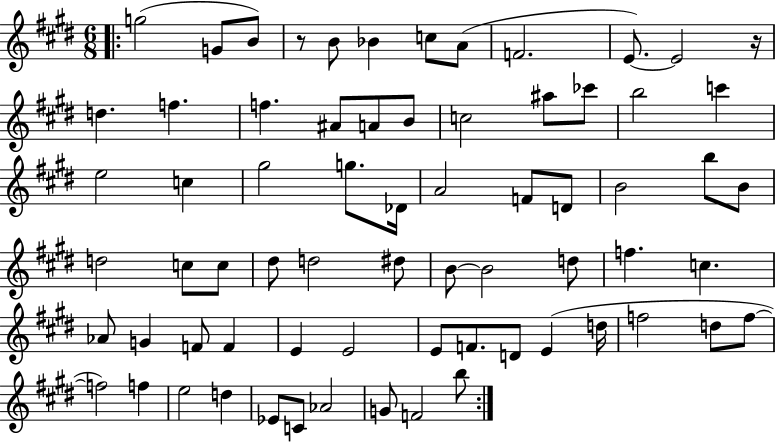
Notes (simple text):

G5/h G4/e B4/e R/e B4/e Bb4/q C5/e A4/e F4/h. E4/e. E4/h R/s D5/q. F5/q. F5/q. A#4/e A4/e B4/e C5/h A#5/e Cb6/e B5/h C6/q E5/h C5/q G#5/h G5/e. Db4/s A4/h F4/e D4/e B4/h B5/e B4/e D5/h C5/e C5/e D#5/e D5/h D#5/e B4/e B4/h D5/e F5/q. C5/q. Ab4/e G4/q F4/e F4/q E4/q E4/h E4/e F4/e. D4/e E4/q D5/s F5/h D5/e F5/e F5/h F5/q E5/h D5/q Eb4/e C4/e Ab4/h G4/e F4/h B5/e